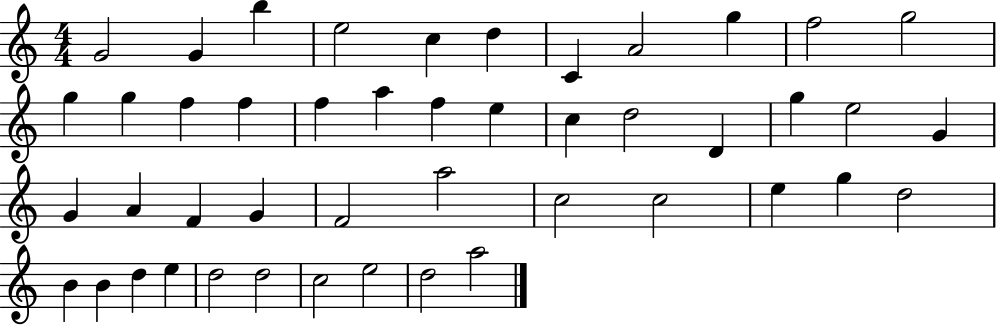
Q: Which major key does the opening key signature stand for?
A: C major